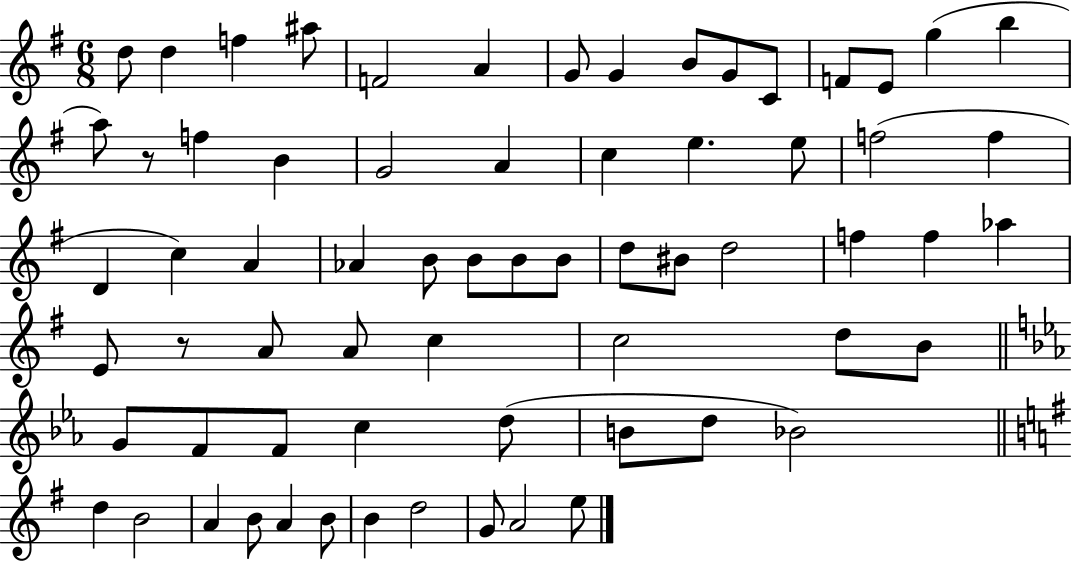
D5/e D5/q F5/q A#5/e F4/h A4/q G4/e G4/q B4/e G4/e C4/e F4/e E4/e G5/q B5/q A5/e R/e F5/q B4/q G4/h A4/q C5/q E5/q. E5/e F5/h F5/q D4/q C5/q A4/q Ab4/q B4/e B4/e B4/e B4/e D5/e B#4/e D5/h F5/q F5/q Ab5/q E4/e R/e A4/e A4/e C5/q C5/h D5/e B4/e G4/e F4/e F4/e C5/q D5/e B4/e D5/e Bb4/h D5/q B4/h A4/q B4/e A4/q B4/e B4/q D5/h G4/e A4/h E5/e